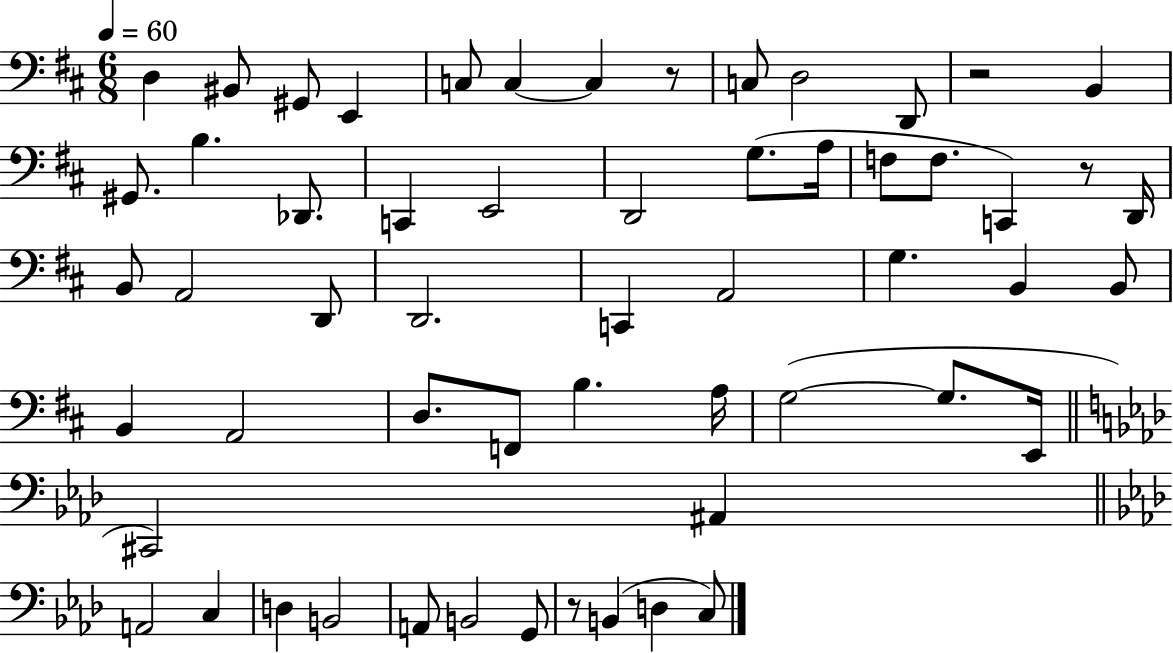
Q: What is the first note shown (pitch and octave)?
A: D3